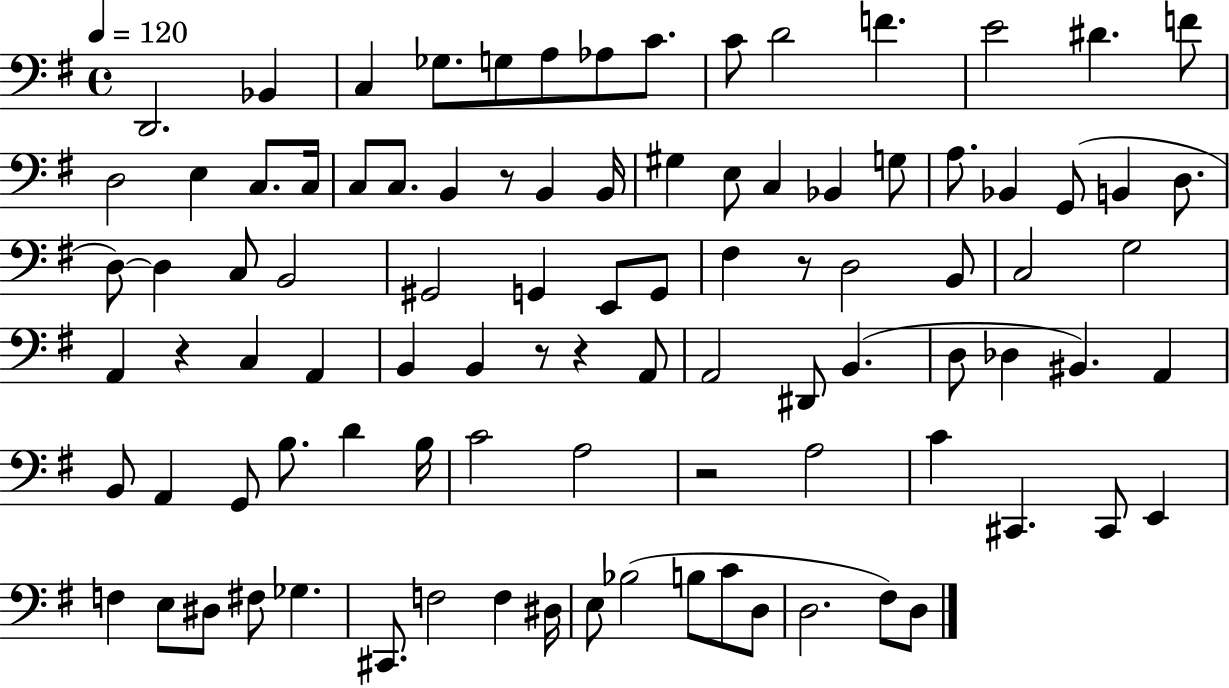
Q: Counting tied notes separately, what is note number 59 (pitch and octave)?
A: A2